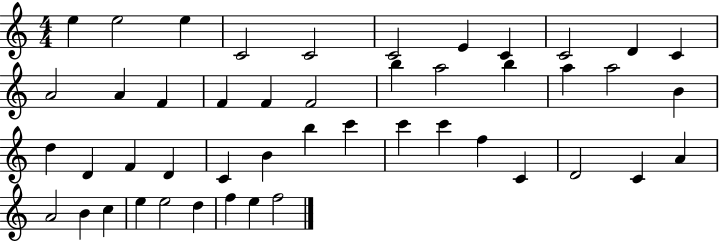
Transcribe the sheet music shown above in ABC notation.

X:1
T:
M:4/4
L:1/8
K:C
e2 e4 e2 | C4 C4 | C4 E2 C2 | C4 D2 C2 |
A4 A2 F2 | F2 F2 F4 | b2 a4 b2 | a2 a4 B2 |
d2 D2 F2 D2 | C2 B2 b2 c'2 | c'2 c'2 f2 C2 | D4 C2 A2 |
A4 B2 c2 | e2 e4 d2 | f2 e2 f4 |]